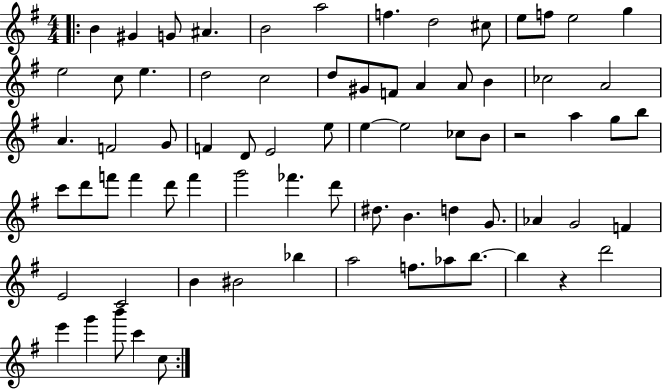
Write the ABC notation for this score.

X:1
T:
M:4/4
L:1/8
K:G
|: B2 ^G2 =G ^A3 | B4 a4 | =f3 d4 ^c | e =f e4 g2 |
e4 c e3 | d4 c4 | d ^G =F A2 A B2 | _c4 A4 |
A3 =F4 G | =F2 D E4 e | e2- e4 _c B | z4 a2 g b |
c' d' =f' =f'2 d' =f'2 | g'4 _f'3 d' | ^d3/2 B3 =d2 G3/2 | _A2 G4 =F2 |
E4 C4 | B2 ^B4 _b2 | a4 =f3/2 _a b3/2- | b2 z2 d'4 |
e'2 g'2 b' c'2 c :|